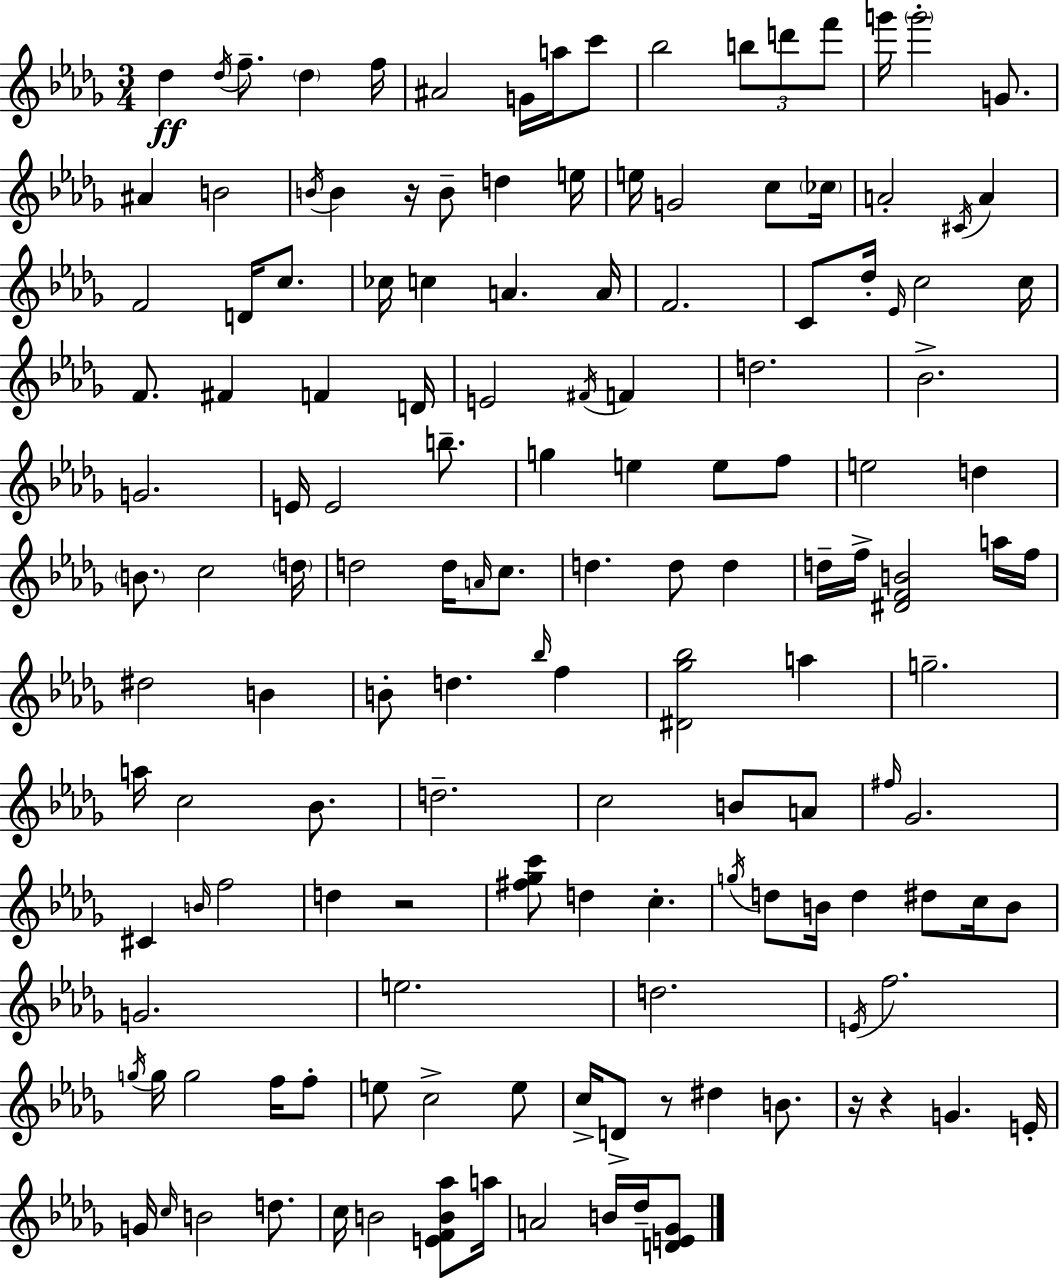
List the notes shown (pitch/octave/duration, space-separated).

Db5/q {Db5/s} F5/e. Db5/q F5/s A#4/h G4/s A5/s C6/e Bb5/h 3(B5/e D6/e F6/e) G6/s G6/h G4/e. A#4/q B4/h {B4/s} B4/q R/s B4/e D5/q E5/s E5/s G4/h C5/e Cb5/s A4/h {C#4/s} A4/q F4/h D4/s C5/e. Cb5/s C5/q A4/q. A4/s F4/h. C4/e Db5/s {Eb4/s} C5/h C5/s F4/e. F#4/q F4/q D4/s E4/h {F#4/s} F4/q D5/h. Bb4/h. G4/h. E4/s E4/h B5/e. G5/q E5/q E5/e F5/e E5/h D5/q B4/e. C5/h D5/s D5/h D5/s {A4/s} C5/e. D5/q. D5/e D5/q D5/s F5/s [D#4,F4,B4]/h A5/s F5/s D#5/h B4/q B4/e D5/q. {Bb5/s} F5/q [D#4,Gb5,Bb5]/h A5/q G5/h. A5/s C5/h Bb4/e. D5/h. C5/h B4/e A4/e {F#5/s} Gb4/h. C#4/q {B4/s} F5/h D5/q R/h [F#5,Gb5,C6]/e D5/q C5/q. {G5/s} D5/e B4/s D5/q D#5/e C5/s B4/e G4/h. E5/h. D5/h. {E4/s} F5/h. {G5/s} G5/s G5/h F5/s F5/e E5/e C5/h E5/e C5/s D4/e R/e D#5/q B4/e. R/s R/q G4/q. E4/s G4/s {C5/s} B4/h D5/e. C5/s B4/h [E4,F4,B4,Ab5]/e A5/s A4/h B4/s Db5/s [D4,E4,Gb4]/e